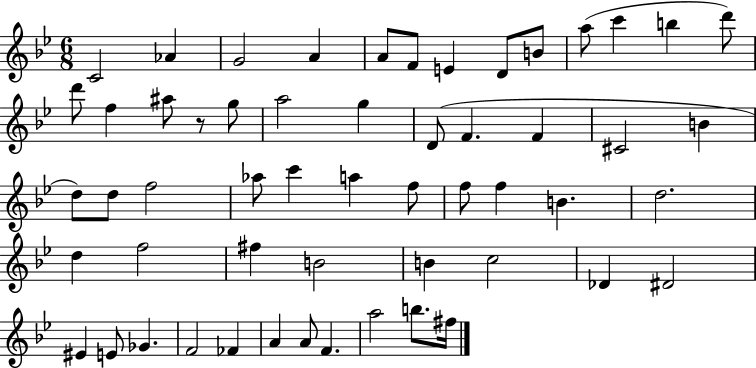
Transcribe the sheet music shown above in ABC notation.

X:1
T:
M:6/8
L:1/8
K:Bb
C4 _A2 | G4 A2 | A F =E2 D =B | (a c'2 =b2 d') |
d' f2 ^a z g | a4 g2 | (D F3 F2 | ^C4 =B2 |
d) d f4 | _a c'2 =a2 f | f f2 =B3 | d6 |
d2 f4 | ^f2 =B4 | =B2 c4 | _D2 ^D4 |
^E2 =E _G3 | F4 _F2 | A2 A F3 | a4 =b3/2 ^f/2 |]